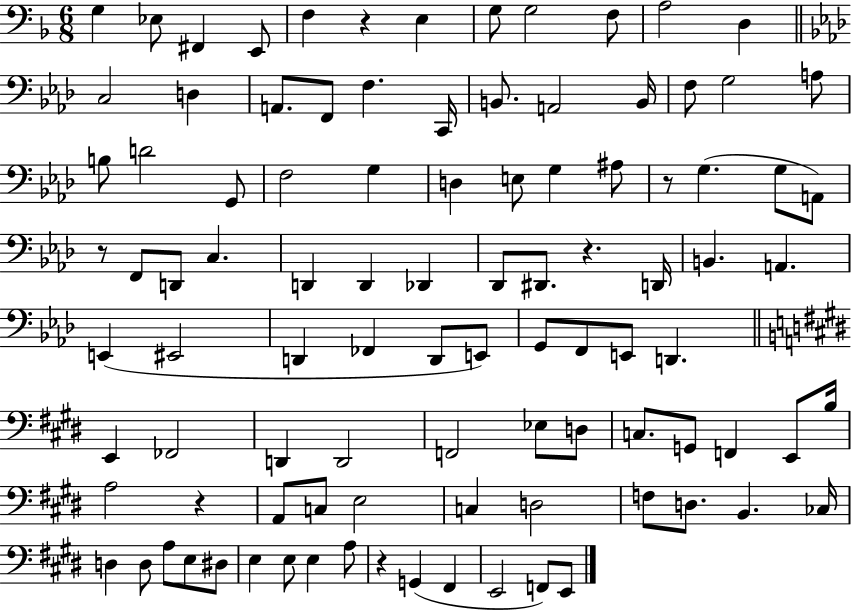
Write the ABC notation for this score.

X:1
T:
M:6/8
L:1/8
K:F clef=bass
G,2 _E, ^F,,2 =E,, | F,2 z2 E,2 | G, G,4 F, | A,4 D,2 ||
K:Ab clef=bass
C,4 =D,2 | =A,,3/2 F,, F,3 C,,/2 | =B,,3/2 =A,,4 =B,,/2 | F, G,4 =A, |
=B, =D4 G,, | F,4 G,2 | =D,2 =E, G,2 ^A, | z (G,3 G, =A,,) |
z F,, =D,, C,3 | =D,,2 =D,,2 _D,,2 | D,, ^D,,3/2 z3 =D,,/2 | =B,,3 =A,,3 |
(=E,,2 ^E,,4 | =D,,2 _F,,2 =D,, =E,,) | G,, F,, =E,, =D,,3 ||
K:E clef=bass
E,,2 _F,,4 | =D,,2 =D,,4 | =F,,4 _E, =D, | =C,3/2 =G,, =F,,2 E,, B,/2 |
A,4 z2 | A,, =C, E,4 | =C,2 =D,4 | =F, =D,3/2 B,,3 _C,/2 |
=D,2 =D, A, E, ^D, | E,2 E, E,2 A, | z2 (=G,,2 F,,2 | E,,4 =F,,) E,, |]